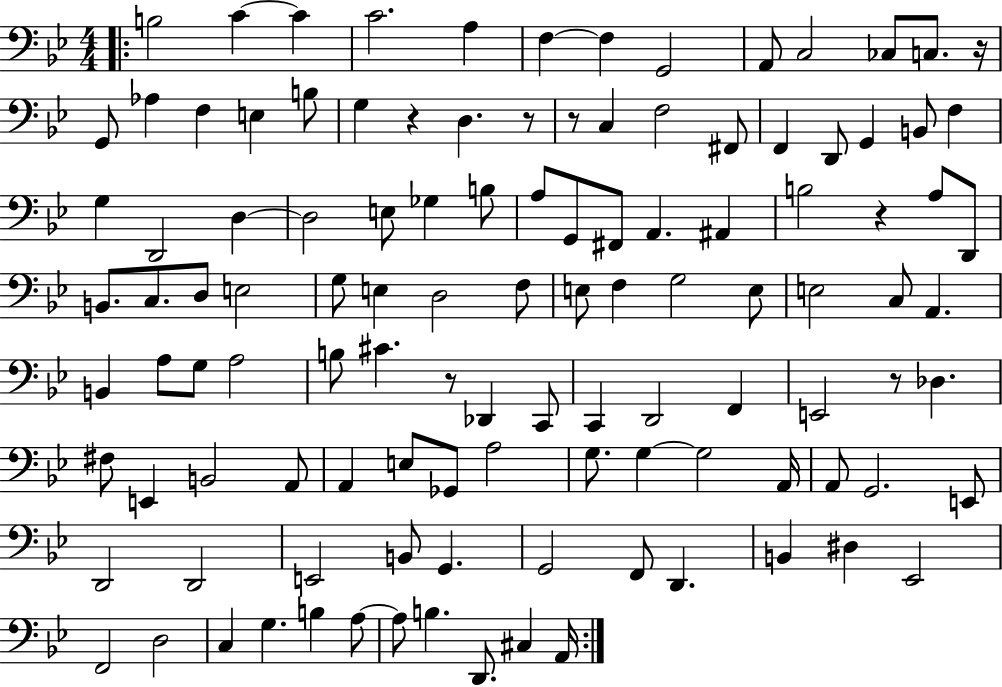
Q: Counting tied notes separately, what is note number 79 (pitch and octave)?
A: G3